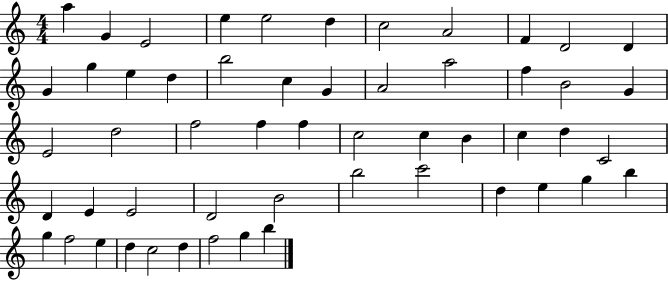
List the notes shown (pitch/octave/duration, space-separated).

A5/q G4/q E4/h E5/q E5/h D5/q C5/h A4/h F4/q D4/h D4/q G4/q G5/q E5/q D5/q B5/h C5/q G4/q A4/h A5/h F5/q B4/h G4/q E4/h D5/h F5/h F5/q F5/q C5/h C5/q B4/q C5/q D5/q C4/h D4/q E4/q E4/h D4/h B4/h B5/h C6/h D5/q E5/q G5/q B5/q G5/q F5/h E5/q D5/q C5/h D5/q F5/h G5/q B5/q